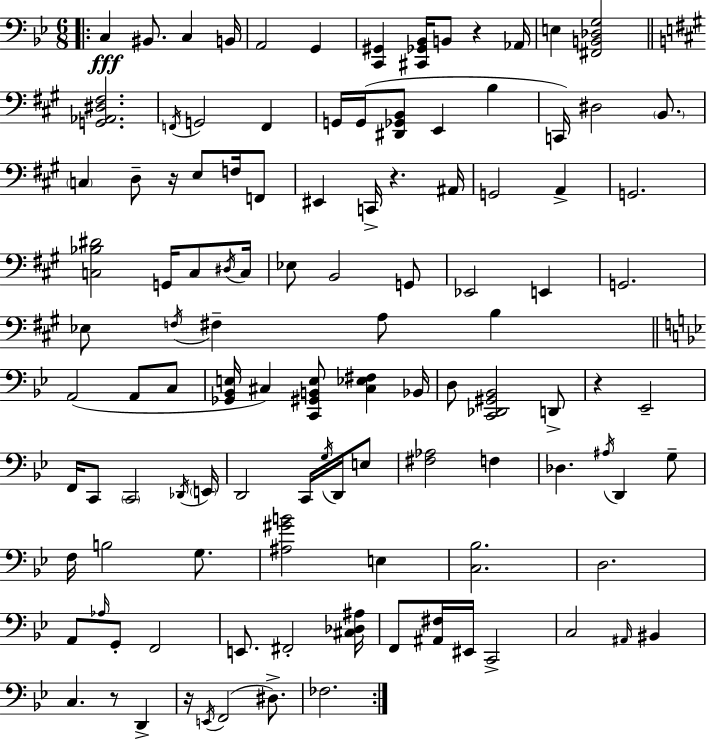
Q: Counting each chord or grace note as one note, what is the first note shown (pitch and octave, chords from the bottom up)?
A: C3